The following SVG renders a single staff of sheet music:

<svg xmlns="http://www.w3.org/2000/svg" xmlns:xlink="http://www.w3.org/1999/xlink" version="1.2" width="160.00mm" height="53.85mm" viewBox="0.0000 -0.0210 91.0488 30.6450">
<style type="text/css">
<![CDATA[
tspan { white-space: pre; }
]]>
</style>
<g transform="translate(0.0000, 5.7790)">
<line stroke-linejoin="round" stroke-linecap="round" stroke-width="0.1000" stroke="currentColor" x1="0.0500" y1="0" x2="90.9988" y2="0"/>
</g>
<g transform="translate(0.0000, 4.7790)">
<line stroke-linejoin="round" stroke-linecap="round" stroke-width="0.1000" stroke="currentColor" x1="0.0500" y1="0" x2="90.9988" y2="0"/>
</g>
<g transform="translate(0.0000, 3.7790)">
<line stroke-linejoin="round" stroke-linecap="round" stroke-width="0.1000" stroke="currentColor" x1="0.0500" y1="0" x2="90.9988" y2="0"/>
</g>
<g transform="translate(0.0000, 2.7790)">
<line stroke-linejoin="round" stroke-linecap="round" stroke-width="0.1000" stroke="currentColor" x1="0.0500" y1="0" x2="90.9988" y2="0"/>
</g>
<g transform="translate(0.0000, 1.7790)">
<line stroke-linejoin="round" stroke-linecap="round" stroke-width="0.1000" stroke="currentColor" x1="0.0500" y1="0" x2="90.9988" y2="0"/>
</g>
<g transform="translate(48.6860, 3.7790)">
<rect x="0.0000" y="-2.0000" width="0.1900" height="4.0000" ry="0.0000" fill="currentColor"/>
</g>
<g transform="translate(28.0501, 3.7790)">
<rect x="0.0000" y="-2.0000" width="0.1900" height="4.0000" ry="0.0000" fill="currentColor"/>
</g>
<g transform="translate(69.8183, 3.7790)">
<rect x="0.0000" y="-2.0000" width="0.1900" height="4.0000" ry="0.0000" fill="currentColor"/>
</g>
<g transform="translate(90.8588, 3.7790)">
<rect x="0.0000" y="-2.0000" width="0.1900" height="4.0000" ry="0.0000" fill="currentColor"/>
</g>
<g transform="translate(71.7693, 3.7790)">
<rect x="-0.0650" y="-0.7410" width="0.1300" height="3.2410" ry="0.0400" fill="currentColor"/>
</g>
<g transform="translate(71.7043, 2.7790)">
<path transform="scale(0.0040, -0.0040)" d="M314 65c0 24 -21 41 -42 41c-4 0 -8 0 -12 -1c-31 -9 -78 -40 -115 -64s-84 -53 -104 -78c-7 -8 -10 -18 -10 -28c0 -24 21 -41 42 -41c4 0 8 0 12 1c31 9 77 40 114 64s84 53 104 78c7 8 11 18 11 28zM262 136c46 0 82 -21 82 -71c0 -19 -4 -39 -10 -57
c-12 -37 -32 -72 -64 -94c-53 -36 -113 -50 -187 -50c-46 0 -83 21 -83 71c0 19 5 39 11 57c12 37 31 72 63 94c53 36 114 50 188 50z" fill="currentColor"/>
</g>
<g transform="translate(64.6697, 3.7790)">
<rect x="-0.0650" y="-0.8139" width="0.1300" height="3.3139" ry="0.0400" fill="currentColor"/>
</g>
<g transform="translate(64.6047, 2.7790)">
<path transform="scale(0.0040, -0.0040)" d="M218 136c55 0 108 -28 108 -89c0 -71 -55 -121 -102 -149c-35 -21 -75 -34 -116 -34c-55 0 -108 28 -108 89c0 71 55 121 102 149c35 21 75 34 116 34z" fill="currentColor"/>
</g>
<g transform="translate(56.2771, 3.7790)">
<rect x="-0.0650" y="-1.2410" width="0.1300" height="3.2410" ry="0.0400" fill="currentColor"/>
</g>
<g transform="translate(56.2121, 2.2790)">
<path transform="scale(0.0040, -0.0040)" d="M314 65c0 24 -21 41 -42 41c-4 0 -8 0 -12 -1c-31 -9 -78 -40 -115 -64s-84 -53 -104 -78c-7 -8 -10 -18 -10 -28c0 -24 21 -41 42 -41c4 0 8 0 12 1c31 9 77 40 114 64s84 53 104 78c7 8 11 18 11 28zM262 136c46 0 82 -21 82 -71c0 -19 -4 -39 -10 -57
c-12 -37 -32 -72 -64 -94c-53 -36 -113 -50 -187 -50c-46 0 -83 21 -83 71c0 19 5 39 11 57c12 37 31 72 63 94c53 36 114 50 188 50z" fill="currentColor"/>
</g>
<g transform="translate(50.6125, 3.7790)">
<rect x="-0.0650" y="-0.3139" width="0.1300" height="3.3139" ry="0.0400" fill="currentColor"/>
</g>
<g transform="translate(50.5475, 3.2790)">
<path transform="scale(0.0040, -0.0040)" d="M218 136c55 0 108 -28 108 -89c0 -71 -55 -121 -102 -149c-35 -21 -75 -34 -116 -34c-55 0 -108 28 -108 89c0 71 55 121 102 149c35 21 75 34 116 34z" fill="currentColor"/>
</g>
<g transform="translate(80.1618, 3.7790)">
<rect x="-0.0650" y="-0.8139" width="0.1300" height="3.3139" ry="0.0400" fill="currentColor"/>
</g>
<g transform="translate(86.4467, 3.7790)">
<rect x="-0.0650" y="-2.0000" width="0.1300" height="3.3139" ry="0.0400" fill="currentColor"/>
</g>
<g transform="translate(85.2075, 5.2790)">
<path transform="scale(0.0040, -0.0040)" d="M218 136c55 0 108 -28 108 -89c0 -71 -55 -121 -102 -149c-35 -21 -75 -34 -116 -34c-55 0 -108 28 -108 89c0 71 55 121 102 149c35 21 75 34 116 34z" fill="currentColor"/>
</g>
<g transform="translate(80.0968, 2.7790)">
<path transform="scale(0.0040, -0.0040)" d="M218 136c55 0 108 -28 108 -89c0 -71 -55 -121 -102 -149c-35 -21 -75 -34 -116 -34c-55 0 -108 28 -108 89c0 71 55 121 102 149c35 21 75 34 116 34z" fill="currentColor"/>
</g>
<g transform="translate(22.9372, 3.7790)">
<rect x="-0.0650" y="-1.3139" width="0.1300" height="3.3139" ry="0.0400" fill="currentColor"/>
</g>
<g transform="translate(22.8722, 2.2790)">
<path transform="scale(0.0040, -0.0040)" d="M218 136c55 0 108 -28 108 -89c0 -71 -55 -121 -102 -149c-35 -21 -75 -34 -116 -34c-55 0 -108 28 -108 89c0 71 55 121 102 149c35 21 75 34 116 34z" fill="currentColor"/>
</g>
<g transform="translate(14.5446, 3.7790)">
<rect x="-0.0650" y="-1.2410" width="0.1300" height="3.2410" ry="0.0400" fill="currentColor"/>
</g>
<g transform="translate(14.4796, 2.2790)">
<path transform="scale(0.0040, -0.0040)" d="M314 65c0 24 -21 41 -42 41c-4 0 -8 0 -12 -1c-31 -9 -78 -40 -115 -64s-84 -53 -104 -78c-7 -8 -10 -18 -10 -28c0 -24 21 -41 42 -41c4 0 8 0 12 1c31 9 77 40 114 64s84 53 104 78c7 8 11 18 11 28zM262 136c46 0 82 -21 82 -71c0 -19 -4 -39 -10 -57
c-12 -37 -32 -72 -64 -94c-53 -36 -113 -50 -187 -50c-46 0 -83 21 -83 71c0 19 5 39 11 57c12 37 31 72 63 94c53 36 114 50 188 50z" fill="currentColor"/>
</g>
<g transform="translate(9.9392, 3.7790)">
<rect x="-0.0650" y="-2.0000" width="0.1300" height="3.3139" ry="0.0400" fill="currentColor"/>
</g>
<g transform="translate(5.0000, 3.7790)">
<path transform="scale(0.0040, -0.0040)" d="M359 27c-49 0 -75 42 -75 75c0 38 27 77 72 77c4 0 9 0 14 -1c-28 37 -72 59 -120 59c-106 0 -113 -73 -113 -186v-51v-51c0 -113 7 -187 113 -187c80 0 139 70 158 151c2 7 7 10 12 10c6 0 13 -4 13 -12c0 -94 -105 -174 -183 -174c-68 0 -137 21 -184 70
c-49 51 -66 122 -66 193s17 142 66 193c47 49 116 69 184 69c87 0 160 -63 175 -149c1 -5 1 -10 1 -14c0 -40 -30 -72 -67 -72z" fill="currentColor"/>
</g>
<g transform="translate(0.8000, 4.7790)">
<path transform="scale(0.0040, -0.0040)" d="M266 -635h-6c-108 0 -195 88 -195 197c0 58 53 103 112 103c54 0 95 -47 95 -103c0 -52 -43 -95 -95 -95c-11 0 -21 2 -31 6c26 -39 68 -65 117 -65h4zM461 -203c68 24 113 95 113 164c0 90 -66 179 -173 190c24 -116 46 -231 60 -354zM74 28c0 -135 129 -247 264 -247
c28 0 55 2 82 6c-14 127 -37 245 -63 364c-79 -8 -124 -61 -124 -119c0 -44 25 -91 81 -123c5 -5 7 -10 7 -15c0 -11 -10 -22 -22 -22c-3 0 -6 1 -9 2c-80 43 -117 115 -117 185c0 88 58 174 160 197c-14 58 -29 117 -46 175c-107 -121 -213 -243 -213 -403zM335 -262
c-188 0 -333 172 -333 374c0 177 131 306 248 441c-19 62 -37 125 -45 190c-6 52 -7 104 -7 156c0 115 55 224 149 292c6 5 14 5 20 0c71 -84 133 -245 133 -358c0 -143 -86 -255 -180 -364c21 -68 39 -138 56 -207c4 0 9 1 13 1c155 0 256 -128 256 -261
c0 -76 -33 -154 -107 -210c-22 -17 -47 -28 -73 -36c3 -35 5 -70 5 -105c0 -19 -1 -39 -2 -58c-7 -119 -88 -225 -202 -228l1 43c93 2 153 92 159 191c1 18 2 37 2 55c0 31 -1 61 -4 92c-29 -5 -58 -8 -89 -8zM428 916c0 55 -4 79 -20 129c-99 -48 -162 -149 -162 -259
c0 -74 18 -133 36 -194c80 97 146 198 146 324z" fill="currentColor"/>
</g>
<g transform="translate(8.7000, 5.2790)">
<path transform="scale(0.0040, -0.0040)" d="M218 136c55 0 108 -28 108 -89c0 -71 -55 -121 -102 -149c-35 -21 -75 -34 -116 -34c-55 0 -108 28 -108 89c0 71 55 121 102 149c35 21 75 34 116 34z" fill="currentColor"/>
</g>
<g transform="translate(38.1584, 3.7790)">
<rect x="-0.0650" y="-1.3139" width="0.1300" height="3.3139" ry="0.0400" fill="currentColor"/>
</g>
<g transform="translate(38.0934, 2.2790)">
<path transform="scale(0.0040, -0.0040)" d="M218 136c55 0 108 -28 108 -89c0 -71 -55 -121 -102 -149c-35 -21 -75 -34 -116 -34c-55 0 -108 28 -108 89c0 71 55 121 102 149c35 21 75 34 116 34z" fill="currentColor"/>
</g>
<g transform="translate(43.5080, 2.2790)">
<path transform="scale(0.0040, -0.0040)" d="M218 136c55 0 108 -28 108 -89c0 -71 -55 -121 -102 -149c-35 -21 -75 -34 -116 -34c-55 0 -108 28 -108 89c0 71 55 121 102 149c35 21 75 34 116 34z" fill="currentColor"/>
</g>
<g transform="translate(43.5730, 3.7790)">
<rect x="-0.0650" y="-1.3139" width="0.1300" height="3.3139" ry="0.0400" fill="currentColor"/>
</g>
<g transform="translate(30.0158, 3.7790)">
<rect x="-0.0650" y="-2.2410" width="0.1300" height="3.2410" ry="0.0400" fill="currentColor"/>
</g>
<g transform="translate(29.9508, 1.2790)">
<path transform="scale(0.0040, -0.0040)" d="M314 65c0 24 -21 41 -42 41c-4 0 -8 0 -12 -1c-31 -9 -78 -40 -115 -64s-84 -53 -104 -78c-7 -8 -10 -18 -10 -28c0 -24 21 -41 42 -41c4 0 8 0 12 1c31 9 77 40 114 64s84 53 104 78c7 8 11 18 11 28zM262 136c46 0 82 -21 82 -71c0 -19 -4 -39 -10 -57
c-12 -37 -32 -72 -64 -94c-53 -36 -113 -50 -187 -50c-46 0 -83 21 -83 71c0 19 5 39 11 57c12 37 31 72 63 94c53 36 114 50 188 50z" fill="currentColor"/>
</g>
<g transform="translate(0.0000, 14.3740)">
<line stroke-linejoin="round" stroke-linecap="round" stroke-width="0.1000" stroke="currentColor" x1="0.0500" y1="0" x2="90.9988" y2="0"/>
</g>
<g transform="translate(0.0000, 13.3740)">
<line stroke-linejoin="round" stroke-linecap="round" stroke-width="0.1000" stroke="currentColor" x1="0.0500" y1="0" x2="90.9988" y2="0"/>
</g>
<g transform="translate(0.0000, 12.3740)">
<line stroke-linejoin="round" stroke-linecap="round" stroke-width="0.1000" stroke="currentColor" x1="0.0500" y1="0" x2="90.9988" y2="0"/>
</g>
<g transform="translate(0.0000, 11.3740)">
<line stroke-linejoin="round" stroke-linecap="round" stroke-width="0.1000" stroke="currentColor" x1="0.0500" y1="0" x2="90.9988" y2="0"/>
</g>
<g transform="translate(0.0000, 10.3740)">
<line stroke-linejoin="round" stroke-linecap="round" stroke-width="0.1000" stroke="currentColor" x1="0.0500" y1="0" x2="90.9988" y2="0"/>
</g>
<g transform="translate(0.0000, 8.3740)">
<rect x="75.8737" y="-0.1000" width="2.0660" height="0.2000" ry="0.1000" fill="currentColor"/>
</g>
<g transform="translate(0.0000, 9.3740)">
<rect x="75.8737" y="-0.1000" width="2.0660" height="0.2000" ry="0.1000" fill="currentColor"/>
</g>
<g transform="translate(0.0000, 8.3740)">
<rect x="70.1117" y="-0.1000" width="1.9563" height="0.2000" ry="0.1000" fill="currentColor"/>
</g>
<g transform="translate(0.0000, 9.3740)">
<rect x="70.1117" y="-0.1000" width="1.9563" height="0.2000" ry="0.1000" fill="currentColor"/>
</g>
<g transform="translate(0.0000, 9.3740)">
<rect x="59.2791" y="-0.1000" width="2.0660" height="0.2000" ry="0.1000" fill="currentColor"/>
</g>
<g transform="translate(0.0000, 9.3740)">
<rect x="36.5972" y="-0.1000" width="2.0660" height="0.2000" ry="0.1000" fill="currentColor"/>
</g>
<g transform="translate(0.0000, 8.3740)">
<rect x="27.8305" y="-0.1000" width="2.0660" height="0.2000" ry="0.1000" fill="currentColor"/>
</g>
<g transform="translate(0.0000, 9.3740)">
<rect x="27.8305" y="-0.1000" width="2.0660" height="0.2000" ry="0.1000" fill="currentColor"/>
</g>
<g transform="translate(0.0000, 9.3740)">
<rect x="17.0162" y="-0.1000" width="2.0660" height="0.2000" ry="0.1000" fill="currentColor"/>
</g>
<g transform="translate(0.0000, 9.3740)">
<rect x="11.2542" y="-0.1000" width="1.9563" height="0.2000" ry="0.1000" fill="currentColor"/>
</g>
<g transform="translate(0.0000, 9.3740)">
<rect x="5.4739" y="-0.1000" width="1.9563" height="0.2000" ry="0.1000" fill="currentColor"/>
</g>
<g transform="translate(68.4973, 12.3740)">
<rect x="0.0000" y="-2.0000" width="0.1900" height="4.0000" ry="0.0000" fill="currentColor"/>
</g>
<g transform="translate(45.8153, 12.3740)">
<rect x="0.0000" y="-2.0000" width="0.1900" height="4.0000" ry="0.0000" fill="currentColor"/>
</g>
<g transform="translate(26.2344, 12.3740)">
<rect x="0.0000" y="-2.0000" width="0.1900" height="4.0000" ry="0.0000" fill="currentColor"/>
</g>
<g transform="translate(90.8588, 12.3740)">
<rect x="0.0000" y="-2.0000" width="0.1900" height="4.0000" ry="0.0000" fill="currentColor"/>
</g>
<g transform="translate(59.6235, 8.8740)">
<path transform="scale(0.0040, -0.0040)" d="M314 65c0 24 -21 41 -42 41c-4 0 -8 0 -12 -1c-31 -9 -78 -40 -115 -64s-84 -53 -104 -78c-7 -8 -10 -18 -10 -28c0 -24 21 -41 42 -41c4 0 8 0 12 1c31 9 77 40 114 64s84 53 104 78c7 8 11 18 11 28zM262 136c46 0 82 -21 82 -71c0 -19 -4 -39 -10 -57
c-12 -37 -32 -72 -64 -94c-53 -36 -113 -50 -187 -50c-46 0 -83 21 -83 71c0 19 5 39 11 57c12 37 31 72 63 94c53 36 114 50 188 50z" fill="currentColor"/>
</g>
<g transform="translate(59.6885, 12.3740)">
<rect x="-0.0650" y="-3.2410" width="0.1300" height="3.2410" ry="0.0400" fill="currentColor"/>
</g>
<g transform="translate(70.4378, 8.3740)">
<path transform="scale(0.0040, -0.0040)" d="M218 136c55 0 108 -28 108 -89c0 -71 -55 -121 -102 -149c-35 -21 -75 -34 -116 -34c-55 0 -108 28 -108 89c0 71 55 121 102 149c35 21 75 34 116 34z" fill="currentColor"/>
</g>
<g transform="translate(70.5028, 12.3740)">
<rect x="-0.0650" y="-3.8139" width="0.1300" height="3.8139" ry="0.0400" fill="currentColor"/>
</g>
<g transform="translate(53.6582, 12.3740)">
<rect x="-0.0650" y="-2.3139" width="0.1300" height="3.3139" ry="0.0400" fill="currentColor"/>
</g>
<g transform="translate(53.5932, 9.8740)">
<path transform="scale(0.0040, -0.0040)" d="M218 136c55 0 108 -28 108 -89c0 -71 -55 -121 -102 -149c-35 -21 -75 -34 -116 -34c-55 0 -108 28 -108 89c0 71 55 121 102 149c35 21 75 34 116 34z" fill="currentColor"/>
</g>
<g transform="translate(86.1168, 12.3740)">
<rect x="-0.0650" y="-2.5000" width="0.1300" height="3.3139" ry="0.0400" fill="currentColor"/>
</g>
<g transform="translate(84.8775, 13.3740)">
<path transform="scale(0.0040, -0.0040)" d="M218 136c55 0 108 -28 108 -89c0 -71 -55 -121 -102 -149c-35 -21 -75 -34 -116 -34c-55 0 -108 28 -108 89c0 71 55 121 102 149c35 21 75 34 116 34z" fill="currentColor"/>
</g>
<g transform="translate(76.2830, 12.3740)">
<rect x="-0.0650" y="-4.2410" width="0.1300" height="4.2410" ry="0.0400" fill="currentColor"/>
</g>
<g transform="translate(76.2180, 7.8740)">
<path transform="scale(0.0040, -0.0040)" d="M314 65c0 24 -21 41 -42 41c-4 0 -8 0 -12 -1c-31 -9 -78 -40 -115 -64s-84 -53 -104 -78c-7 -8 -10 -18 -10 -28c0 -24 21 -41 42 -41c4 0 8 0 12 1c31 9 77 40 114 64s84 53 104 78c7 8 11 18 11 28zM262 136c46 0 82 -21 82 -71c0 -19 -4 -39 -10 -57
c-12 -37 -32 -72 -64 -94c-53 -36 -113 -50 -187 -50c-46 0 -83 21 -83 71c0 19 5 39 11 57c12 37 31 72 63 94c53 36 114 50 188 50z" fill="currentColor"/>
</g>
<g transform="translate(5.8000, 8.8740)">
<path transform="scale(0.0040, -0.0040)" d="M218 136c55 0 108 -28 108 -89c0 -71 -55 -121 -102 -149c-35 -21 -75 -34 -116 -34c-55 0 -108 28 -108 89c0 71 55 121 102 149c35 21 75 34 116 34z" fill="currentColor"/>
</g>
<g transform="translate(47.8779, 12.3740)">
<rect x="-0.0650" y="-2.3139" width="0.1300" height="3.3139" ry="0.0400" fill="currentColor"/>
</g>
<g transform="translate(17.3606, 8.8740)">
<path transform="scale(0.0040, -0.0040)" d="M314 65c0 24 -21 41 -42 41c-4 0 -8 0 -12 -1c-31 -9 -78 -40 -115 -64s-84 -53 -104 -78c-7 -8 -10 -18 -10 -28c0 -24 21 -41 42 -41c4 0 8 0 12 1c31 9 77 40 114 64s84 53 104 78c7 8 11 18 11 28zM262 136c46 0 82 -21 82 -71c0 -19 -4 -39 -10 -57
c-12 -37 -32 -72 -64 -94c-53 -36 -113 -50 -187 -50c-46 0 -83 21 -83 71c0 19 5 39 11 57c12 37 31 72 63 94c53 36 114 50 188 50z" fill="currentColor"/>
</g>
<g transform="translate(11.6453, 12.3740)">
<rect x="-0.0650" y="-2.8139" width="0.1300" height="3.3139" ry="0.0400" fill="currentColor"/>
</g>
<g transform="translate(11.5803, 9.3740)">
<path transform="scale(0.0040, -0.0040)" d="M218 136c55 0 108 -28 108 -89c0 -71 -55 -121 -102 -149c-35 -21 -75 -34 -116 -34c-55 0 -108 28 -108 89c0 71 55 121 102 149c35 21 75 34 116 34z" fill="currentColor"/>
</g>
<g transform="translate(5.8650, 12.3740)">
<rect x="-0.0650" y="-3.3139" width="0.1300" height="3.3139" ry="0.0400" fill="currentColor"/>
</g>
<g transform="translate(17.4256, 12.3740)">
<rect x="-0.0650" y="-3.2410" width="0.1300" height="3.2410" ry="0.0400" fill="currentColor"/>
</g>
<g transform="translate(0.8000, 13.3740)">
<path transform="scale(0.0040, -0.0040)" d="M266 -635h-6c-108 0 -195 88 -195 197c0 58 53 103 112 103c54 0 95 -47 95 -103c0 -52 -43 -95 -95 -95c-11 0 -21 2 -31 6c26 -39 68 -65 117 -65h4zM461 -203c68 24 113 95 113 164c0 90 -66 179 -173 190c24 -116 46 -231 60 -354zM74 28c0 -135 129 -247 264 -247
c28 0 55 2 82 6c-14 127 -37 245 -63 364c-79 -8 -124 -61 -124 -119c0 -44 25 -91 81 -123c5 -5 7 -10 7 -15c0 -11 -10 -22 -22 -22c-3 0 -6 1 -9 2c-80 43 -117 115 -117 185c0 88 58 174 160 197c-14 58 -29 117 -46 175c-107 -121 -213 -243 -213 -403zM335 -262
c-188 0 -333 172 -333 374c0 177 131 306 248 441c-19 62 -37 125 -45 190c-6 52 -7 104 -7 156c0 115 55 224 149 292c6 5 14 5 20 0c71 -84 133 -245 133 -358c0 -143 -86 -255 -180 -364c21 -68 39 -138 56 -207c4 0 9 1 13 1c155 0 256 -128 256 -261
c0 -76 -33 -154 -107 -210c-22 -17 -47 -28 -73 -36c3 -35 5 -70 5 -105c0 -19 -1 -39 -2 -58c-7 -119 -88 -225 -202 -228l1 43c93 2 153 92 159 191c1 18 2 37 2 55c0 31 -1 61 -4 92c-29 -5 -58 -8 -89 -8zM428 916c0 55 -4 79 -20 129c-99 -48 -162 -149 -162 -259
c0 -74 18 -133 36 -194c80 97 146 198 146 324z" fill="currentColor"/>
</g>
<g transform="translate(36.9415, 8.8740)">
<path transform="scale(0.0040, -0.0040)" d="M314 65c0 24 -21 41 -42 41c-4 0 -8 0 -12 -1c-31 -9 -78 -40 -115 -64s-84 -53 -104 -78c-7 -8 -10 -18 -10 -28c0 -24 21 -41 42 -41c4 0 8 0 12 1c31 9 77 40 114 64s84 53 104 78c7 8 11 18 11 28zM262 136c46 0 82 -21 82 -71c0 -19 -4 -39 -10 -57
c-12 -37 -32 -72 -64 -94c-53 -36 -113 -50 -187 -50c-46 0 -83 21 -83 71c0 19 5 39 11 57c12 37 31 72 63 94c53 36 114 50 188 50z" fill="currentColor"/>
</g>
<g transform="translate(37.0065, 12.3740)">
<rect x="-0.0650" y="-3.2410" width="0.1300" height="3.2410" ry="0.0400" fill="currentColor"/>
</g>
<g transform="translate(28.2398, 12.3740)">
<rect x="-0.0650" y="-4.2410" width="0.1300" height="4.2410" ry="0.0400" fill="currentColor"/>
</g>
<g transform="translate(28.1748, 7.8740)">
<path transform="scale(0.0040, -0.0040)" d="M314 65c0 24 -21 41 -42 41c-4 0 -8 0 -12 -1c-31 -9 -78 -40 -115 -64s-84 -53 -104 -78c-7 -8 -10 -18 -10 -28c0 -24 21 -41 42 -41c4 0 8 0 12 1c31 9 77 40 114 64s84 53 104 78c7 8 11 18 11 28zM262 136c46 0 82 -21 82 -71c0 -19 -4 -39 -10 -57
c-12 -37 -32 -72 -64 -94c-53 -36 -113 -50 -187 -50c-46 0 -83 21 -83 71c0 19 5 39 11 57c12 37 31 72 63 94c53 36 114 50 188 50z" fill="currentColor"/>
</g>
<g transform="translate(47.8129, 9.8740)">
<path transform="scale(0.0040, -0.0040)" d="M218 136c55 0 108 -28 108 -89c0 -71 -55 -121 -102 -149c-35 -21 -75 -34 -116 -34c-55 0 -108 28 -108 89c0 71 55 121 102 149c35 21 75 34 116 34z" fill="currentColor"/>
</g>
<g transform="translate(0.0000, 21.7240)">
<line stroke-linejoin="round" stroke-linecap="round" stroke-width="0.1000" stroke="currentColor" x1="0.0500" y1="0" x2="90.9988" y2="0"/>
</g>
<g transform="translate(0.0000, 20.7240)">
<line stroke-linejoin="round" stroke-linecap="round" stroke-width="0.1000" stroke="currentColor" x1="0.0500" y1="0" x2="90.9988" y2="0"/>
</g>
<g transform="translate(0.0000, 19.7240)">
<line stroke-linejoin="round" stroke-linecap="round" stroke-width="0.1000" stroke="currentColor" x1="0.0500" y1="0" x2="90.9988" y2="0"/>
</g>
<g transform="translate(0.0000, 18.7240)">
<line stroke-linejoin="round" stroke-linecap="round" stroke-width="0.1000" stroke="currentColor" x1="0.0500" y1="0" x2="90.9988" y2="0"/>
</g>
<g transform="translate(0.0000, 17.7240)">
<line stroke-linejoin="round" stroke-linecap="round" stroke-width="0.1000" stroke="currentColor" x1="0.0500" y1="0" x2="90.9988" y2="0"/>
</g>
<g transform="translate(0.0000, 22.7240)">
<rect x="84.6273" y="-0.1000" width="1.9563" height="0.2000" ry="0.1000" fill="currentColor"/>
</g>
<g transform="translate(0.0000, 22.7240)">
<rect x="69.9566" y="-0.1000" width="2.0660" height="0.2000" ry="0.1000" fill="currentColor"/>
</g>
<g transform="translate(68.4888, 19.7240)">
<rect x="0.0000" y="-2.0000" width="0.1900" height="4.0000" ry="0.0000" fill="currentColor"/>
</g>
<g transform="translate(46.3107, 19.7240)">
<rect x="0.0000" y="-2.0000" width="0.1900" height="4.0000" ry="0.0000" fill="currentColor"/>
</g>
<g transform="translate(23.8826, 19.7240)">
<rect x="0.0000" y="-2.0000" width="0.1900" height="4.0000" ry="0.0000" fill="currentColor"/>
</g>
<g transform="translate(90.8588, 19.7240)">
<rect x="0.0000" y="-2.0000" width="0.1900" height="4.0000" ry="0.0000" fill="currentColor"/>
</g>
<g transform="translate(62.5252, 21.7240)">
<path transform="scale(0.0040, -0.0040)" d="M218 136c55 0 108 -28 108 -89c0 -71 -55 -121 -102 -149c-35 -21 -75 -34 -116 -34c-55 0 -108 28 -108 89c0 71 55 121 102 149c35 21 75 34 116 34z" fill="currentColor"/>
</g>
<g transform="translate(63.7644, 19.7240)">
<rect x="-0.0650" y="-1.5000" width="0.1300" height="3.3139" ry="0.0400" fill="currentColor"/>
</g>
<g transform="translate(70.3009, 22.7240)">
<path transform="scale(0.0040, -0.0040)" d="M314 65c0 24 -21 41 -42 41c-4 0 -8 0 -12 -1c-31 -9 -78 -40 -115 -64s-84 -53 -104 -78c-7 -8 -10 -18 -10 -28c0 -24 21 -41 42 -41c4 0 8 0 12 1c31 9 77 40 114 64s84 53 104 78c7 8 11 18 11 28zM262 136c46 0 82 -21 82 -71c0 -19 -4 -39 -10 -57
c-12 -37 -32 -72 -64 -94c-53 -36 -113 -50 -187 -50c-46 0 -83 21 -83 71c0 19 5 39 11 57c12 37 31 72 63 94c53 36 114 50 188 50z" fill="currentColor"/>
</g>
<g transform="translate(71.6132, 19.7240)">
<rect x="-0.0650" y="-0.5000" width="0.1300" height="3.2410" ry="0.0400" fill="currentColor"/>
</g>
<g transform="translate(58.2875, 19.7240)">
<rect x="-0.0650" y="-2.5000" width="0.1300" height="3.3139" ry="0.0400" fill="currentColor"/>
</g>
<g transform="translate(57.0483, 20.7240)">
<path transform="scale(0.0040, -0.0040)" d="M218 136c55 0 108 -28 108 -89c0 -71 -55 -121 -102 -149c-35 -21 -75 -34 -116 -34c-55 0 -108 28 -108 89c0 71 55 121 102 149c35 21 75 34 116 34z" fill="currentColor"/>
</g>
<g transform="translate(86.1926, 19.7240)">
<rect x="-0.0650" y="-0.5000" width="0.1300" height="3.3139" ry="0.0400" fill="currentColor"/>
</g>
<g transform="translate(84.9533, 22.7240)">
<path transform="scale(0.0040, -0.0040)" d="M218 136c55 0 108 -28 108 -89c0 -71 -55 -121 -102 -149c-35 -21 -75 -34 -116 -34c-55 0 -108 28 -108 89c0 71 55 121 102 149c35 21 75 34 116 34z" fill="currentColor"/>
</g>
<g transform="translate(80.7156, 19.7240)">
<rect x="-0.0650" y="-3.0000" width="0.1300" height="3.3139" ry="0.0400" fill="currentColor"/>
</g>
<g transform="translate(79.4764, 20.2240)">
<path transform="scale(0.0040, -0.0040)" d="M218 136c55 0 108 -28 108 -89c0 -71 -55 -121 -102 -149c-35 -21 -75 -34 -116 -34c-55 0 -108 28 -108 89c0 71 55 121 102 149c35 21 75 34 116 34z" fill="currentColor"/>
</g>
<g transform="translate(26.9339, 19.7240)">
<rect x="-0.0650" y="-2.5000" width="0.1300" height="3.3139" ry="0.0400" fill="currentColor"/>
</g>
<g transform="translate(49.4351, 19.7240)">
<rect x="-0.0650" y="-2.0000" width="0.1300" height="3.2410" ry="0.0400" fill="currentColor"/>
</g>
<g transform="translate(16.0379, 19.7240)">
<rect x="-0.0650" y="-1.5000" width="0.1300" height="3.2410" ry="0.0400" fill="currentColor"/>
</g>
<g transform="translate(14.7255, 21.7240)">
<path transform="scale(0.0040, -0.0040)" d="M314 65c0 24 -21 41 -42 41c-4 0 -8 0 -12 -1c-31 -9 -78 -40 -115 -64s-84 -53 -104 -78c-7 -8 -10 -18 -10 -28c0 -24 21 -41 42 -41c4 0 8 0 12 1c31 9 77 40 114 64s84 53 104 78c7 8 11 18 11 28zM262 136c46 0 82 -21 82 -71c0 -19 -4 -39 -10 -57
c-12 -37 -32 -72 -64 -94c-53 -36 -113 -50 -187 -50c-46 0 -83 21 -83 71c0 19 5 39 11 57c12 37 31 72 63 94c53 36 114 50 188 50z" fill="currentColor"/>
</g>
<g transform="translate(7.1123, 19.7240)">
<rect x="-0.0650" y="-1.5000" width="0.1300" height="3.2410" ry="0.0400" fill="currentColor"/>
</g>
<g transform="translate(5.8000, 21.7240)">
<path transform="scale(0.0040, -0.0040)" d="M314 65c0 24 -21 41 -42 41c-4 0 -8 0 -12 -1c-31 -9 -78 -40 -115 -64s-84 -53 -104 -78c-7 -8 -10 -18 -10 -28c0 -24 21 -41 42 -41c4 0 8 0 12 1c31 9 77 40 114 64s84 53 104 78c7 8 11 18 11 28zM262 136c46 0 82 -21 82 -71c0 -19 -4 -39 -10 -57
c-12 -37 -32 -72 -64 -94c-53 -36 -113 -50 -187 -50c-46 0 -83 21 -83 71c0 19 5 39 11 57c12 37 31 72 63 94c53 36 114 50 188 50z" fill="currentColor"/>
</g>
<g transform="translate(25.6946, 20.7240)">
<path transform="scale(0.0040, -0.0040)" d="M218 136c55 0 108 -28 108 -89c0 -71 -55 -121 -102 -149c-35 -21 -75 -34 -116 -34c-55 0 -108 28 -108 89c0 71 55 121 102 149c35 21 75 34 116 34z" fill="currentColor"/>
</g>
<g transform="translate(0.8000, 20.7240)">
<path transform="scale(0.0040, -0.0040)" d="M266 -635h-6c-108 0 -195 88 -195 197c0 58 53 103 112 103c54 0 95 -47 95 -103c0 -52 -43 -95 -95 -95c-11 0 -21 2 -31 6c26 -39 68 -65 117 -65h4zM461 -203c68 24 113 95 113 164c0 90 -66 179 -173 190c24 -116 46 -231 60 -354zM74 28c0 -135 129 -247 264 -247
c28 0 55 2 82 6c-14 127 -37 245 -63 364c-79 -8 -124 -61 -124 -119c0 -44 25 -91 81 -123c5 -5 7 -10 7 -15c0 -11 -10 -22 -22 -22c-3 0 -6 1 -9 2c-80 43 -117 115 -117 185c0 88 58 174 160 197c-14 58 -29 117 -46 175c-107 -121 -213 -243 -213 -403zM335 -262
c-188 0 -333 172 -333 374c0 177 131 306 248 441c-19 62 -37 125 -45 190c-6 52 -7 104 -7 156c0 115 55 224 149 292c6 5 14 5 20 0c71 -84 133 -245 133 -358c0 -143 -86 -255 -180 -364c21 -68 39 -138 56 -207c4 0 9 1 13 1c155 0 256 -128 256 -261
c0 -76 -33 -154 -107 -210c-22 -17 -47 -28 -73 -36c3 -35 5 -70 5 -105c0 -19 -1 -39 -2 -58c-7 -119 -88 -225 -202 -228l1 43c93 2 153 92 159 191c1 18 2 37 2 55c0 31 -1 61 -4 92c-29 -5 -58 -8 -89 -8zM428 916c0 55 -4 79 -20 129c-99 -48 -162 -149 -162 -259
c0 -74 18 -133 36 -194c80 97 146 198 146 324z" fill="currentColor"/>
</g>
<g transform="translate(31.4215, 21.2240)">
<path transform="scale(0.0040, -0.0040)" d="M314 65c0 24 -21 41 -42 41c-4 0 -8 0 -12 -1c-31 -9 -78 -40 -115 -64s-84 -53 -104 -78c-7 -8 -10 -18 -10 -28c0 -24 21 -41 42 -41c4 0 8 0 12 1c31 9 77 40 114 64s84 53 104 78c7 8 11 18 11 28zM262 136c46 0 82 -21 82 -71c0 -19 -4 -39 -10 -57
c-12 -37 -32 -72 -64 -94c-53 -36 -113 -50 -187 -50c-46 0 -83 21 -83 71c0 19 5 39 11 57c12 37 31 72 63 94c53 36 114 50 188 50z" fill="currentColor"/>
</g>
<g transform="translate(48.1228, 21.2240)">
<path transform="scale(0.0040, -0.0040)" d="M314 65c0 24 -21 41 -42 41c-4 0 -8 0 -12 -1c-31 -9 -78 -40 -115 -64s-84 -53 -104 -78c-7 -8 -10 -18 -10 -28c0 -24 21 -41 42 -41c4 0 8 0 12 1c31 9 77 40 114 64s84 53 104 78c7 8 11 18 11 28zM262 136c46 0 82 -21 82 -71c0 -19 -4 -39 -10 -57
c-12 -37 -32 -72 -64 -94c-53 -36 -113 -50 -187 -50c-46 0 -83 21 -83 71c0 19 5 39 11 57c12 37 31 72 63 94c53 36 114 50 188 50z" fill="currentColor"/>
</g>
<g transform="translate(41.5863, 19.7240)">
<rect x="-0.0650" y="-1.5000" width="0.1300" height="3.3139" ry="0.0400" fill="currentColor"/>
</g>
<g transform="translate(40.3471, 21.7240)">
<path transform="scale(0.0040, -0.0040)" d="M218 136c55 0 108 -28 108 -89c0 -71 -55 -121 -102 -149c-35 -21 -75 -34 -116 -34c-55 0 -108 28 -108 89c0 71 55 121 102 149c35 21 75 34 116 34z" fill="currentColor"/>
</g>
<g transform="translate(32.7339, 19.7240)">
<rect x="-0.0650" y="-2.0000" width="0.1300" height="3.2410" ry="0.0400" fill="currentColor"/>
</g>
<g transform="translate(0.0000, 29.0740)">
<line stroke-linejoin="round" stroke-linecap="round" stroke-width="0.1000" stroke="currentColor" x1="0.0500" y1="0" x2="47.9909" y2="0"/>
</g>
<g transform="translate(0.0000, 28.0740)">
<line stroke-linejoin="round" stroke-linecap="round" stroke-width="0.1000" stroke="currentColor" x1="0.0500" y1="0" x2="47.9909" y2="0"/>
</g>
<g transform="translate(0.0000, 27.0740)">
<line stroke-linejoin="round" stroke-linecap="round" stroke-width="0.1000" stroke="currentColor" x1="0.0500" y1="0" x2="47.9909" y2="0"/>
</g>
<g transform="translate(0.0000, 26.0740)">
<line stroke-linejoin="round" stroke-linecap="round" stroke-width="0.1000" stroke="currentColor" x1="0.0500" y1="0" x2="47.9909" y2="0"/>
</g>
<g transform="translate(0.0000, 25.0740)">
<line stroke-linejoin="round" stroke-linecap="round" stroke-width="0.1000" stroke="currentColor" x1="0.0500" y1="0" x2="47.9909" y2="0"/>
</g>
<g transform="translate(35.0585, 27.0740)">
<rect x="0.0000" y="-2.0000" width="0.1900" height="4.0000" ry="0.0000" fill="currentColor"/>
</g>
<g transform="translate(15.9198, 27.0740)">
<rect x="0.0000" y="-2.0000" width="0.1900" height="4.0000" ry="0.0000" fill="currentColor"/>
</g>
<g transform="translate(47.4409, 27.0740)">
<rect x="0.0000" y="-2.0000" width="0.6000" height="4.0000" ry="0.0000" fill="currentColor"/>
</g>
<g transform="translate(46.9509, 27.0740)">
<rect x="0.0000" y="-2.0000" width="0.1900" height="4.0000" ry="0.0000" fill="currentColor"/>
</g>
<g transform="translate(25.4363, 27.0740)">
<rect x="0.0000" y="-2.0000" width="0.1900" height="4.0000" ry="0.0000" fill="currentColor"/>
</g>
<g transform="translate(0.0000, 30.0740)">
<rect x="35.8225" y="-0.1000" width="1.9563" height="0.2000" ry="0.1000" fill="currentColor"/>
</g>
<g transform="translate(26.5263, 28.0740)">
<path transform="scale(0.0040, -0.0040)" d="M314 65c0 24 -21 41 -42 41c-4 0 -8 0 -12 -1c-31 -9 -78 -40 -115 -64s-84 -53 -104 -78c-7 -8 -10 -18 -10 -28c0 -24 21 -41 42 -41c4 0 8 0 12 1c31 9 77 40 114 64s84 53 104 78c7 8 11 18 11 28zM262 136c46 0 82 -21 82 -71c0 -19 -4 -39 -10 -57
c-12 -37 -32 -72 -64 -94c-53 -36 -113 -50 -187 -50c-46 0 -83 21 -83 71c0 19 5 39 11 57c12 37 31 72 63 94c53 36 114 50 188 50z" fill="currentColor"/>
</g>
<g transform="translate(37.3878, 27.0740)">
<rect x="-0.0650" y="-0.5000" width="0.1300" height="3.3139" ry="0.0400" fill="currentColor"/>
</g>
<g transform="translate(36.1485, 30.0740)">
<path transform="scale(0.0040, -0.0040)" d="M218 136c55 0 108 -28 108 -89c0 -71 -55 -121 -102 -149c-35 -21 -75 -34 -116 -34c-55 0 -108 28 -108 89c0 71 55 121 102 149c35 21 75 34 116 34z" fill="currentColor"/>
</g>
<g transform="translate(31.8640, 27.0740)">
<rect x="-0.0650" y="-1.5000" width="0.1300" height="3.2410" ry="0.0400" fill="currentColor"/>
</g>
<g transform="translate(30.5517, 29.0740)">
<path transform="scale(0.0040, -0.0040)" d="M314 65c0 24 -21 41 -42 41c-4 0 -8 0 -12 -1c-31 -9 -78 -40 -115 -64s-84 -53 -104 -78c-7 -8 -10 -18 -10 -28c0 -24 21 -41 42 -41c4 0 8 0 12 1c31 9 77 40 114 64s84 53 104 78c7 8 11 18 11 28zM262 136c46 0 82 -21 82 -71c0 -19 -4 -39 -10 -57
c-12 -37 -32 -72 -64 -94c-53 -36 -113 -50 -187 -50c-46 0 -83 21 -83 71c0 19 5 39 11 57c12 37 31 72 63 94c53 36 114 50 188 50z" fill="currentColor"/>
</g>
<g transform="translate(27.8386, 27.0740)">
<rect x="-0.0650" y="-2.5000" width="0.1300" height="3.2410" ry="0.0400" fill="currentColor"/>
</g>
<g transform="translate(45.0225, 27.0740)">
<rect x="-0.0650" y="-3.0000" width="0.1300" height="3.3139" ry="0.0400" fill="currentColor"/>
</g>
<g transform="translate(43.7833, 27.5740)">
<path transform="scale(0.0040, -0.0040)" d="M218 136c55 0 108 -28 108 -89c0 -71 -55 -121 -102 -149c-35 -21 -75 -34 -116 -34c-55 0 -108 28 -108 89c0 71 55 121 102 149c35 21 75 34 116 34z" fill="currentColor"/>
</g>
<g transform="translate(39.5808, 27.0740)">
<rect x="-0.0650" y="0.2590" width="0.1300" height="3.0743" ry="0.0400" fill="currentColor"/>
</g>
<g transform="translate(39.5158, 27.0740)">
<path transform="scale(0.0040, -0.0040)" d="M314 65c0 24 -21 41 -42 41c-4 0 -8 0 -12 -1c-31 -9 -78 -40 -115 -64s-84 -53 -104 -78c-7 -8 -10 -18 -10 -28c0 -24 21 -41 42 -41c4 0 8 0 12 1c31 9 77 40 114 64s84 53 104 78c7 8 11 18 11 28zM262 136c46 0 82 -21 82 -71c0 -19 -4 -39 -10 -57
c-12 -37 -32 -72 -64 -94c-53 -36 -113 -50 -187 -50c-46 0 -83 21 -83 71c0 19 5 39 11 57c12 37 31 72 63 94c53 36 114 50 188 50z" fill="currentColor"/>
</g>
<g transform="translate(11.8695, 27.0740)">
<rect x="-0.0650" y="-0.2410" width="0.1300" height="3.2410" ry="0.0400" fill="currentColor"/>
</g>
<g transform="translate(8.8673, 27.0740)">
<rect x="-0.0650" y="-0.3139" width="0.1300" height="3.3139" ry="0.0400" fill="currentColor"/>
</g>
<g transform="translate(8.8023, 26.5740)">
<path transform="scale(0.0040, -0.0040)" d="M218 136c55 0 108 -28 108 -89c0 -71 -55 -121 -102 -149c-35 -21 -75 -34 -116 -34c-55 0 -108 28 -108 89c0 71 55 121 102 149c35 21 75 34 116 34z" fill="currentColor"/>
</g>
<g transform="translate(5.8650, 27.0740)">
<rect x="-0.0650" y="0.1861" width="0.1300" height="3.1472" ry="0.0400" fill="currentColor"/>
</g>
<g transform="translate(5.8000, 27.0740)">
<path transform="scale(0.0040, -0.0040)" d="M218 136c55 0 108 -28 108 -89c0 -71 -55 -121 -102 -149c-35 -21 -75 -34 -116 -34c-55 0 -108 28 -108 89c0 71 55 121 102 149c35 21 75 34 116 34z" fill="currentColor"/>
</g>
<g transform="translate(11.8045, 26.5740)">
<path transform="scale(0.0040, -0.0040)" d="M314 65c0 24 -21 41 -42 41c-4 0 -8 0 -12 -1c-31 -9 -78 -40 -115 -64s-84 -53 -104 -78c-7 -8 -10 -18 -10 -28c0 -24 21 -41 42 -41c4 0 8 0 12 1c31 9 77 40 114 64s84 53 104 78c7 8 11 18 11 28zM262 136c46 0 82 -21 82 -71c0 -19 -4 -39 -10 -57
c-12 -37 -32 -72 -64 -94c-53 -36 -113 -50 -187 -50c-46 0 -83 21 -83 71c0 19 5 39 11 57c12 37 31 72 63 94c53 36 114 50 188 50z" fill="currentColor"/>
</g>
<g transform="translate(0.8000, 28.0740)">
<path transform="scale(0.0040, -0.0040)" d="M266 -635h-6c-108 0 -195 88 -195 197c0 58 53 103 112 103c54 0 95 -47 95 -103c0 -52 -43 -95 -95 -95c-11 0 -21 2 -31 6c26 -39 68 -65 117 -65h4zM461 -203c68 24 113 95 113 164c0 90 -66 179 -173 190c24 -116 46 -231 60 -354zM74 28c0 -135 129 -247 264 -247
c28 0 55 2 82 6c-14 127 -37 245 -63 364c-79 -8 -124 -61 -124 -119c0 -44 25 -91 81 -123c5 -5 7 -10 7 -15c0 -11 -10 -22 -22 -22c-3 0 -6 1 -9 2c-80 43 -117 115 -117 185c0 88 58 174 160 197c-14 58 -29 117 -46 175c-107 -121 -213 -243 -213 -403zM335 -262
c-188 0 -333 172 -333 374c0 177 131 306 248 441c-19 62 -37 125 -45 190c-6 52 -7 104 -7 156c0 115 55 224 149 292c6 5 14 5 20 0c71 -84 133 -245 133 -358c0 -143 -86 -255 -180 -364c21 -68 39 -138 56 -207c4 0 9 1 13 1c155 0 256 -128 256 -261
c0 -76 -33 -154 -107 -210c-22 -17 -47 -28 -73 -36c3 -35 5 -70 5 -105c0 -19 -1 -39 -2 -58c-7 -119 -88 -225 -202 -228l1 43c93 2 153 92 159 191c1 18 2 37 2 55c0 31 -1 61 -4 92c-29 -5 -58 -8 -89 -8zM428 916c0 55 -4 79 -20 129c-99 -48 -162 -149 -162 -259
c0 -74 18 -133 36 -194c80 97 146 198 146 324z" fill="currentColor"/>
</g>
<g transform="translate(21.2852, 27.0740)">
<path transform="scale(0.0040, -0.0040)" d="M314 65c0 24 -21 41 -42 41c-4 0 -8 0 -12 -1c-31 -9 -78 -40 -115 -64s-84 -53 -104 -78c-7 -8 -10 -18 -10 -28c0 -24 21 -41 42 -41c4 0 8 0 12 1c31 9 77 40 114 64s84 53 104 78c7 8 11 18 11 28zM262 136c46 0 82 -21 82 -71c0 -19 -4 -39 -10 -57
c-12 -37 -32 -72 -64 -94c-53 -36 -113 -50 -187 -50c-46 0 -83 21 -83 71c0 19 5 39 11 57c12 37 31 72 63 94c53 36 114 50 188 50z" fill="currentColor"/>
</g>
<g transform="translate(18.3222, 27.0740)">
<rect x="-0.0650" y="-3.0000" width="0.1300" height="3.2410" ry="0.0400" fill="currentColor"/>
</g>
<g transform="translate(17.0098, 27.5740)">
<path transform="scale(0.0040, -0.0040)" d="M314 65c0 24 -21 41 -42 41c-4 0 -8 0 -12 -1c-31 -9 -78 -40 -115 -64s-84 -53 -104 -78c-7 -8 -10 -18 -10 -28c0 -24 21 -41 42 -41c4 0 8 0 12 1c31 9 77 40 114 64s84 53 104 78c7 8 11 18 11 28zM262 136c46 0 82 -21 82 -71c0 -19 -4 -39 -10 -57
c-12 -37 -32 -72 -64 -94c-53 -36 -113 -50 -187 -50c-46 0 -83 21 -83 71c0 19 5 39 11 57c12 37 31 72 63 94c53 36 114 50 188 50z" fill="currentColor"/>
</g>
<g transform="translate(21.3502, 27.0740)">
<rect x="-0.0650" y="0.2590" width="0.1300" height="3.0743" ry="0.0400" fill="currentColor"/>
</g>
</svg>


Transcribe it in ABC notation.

X:1
T:
M:C
L:1/8
K:C
F2 e4 e2 | g4 e2 e2 | c2 e4 d2 | d4 d2 F2 |
b2 a2 b4 | d'4 b4 | g2 g2 b4 | c'2 d'4 G2 |
E4 E4 | G2 F4 E2 | F4 G2 E2 | C4 A2 C2 |
B2 c2 c4 | A4 B4 | G4 E4 | C2 B4 A2 |]